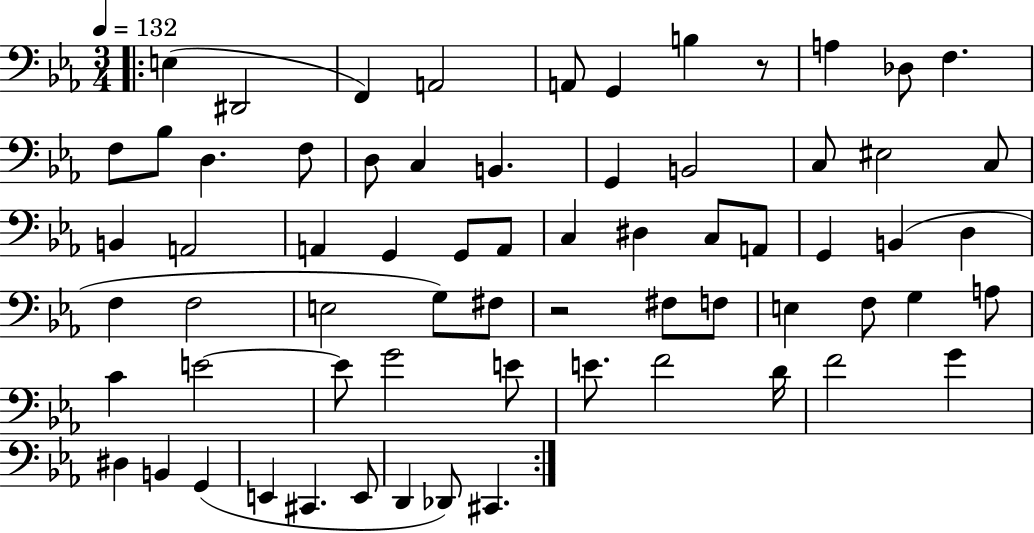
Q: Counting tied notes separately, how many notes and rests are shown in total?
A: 67